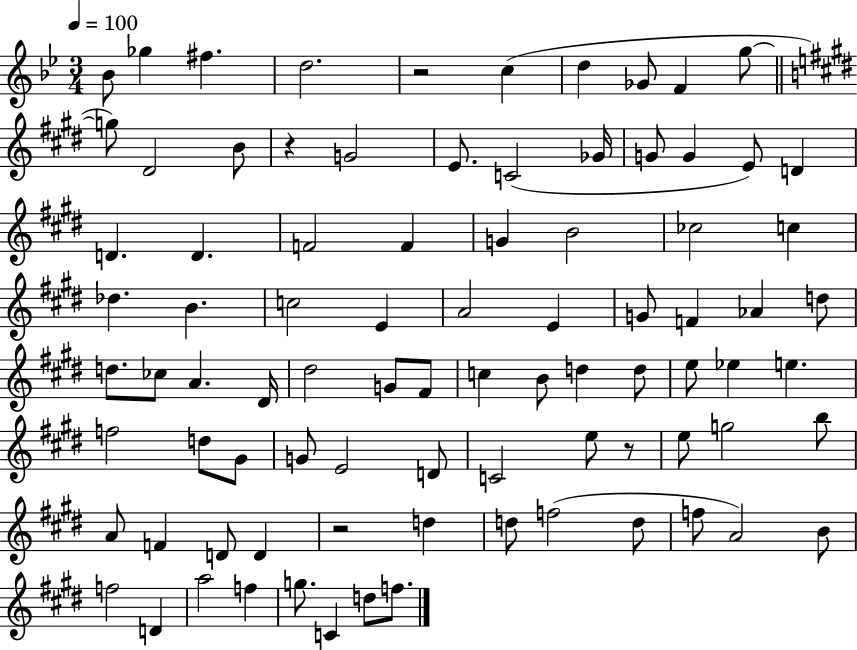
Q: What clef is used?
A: treble